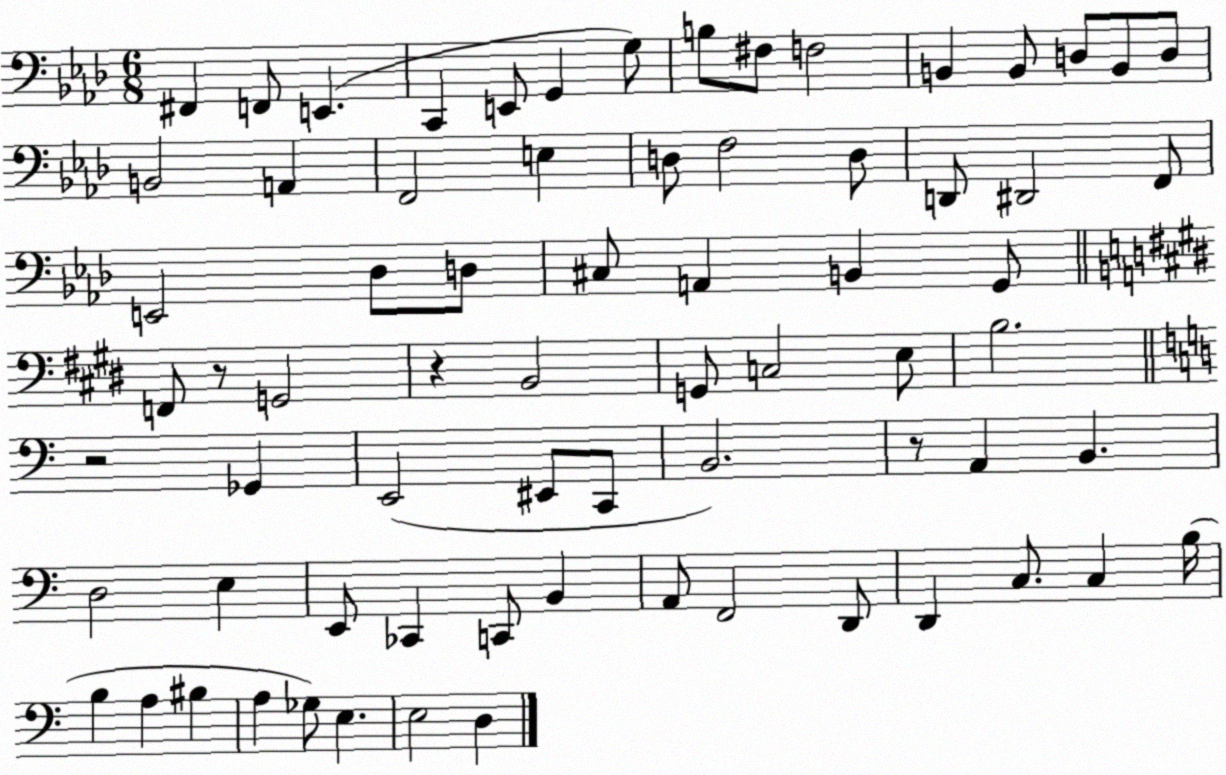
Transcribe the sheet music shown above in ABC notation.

X:1
T:
M:6/8
L:1/8
K:Ab clef=bass
^F,,2 =F,, (=E,,3 | C,,2 =E,, G,,2 G,) | =B, ^F, =F,4 | =B,,2 =B,, =D, =B,, =D, |
=B,,4 =A,,2 | F,,4 =E,2 | =D, F,4 =D, | =D,, ^D,,4 F,, |
=E,,4 D, =D, | ^C, =A,,2 =B,,2 G,, ||
K:E clef=bass
=F,, z =G,,4 | z2 B,,4 | =G,, =C,4 E, | B,6 ||
K:C clef=bass
z4 _G,,2 | (E,,4 ^E,, C,, | B,,6) | z A,,2 B,,3 |
D,4 E,2 | E,, _C,,2 =C,, B,,2 | A,, F,,4 D,, | D,,2 C,3/2 C,2 (B,/2 |
B,2 A,2 ^B,2 | A,2 _G,) E,3 | E,4 D,2 |]